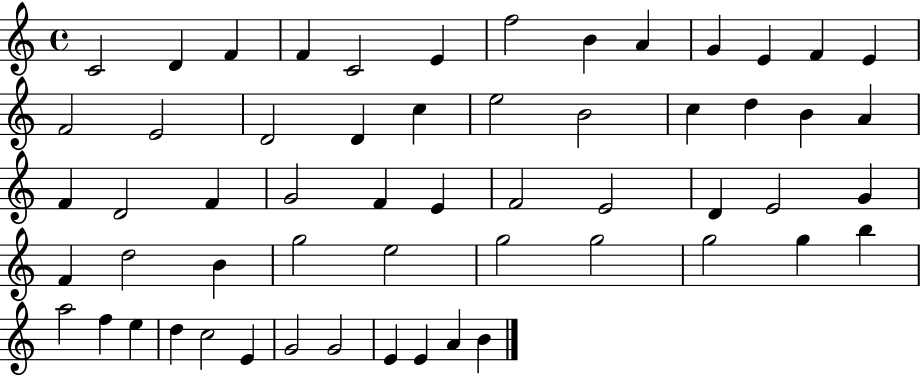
{
  \clef treble
  \time 4/4
  \defaultTimeSignature
  \key c \major
  c'2 d'4 f'4 | f'4 c'2 e'4 | f''2 b'4 a'4 | g'4 e'4 f'4 e'4 | \break f'2 e'2 | d'2 d'4 c''4 | e''2 b'2 | c''4 d''4 b'4 a'4 | \break f'4 d'2 f'4 | g'2 f'4 e'4 | f'2 e'2 | d'4 e'2 g'4 | \break f'4 d''2 b'4 | g''2 e''2 | g''2 g''2 | g''2 g''4 b''4 | \break a''2 f''4 e''4 | d''4 c''2 e'4 | g'2 g'2 | e'4 e'4 a'4 b'4 | \break \bar "|."
}